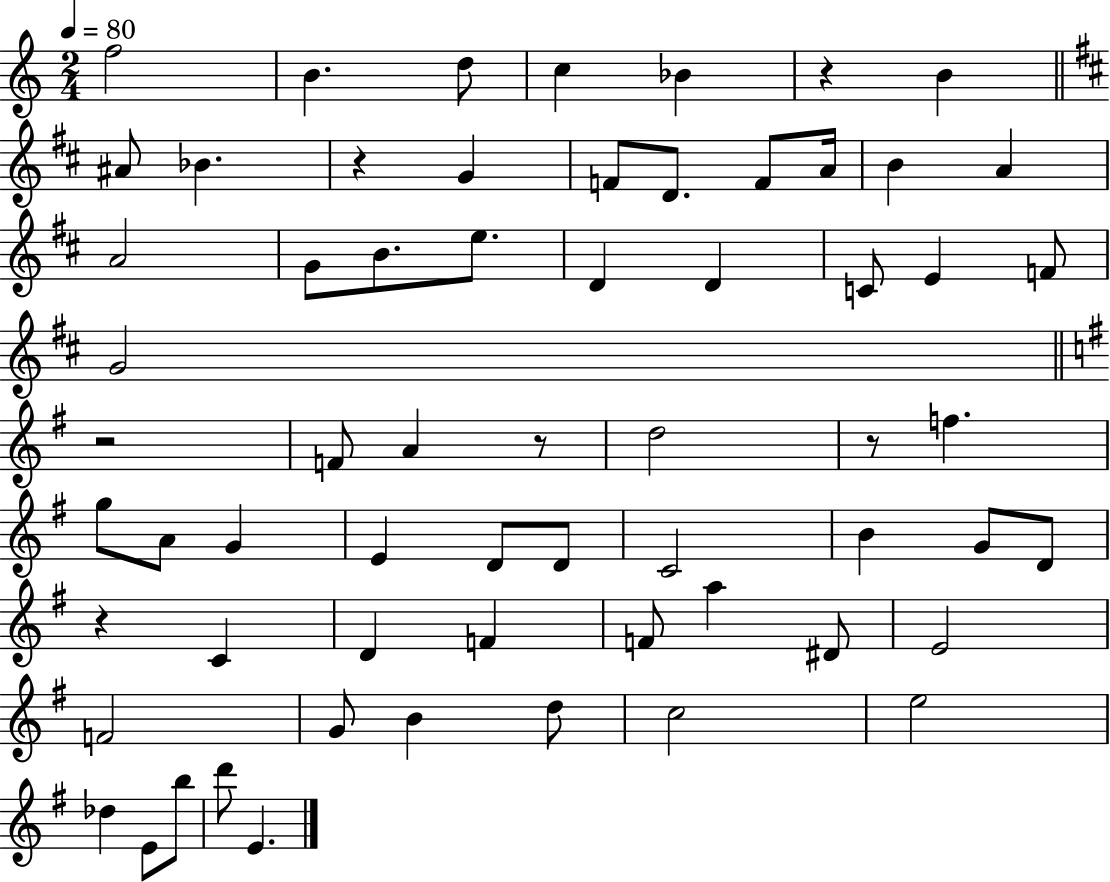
{
  \clef treble
  \numericTimeSignature
  \time 2/4
  \key c \major
  \tempo 4 = 80
  f''2 | b'4. d''8 | c''4 bes'4 | r4 b'4 | \break \bar "||" \break \key d \major ais'8 bes'4. | r4 g'4 | f'8 d'8. f'8 a'16 | b'4 a'4 | \break a'2 | g'8 b'8. e''8. | d'4 d'4 | c'8 e'4 f'8 | \break g'2 | \bar "||" \break \key g \major r2 | f'8 a'4 r8 | d''2 | r8 f''4. | \break g''8 a'8 g'4 | e'4 d'8 d'8 | c'2 | b'4 g'8 d'8 | \break r4 c'4 | d'4 f'4 | f'8 a''4 dis'8 | e'2 | \break f'2 | g'8 b'4 d''8 | c''2 | e''2 | \break des''4 e'8 b''8 | d'''8 e'4. | \bar "|."
}